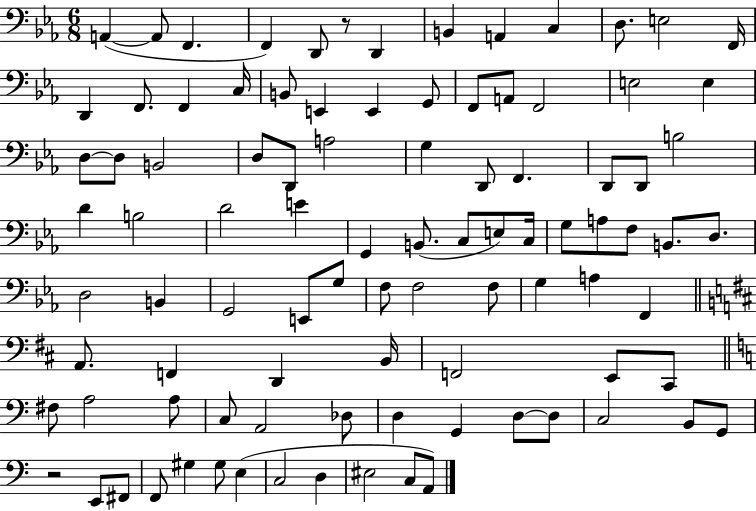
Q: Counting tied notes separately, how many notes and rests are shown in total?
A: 95